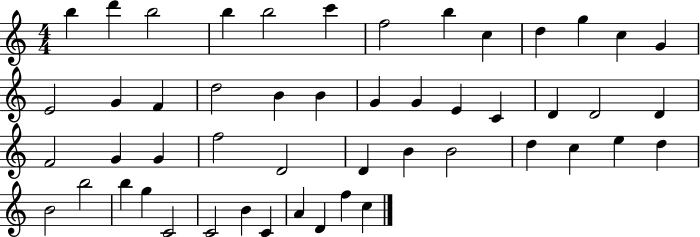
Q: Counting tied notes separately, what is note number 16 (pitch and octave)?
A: F4